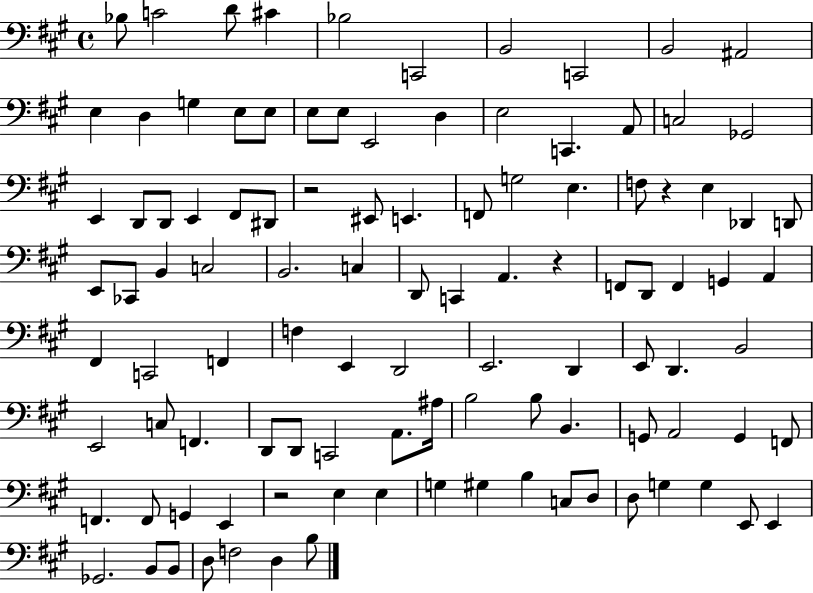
X:1
T:
M:C
L:1/8
K:A clef=bass
_B, =C4 D ^C2 | _B,4 =C,,4 | B,,4 =C,,4 | B,,4 ^A,,4 |
E,2 D,2 =G,2 E, E, | E, E, E,,4 D,2 | E,4 =C,,3 A,, | =C,4 _G,,4 |
E,,2 D,, D,, E,,2 F,, ^D,, | z4 ^E,, =E,,3 | =F,, =G,4 E,3 | =F, z2 E,2 _D,,2 =D,, |
E,, _C,, B,,2 =C,4 | B,,6 =C,2 | D,, =C,,2 A,,3 z2 | =F,, D,, =F,,2 =G,,2 A,,2 |
F,,2 =C,,4 =F,,2 | =F,2 E,,2 D,,4 | E,,6 D,,2 | E,, D,,3 B,,4 |
E,,4 =C, =F,,3 | D,, D,, =C,,4 A,,3/2 ^A,/2 | B,4 B, B,,3 | =G,, A,,4 =G,,2 =F,, |
=F,,3 =F,, =G,,2 E,,2 | z4 E,2 E,2 | =G,2 ^G,2 B,2 =C, D, | D, =G,2 =G,2 E,, E,,2 |
_G,,6 B,, B,, | D, =F,4 D,2 B, |]